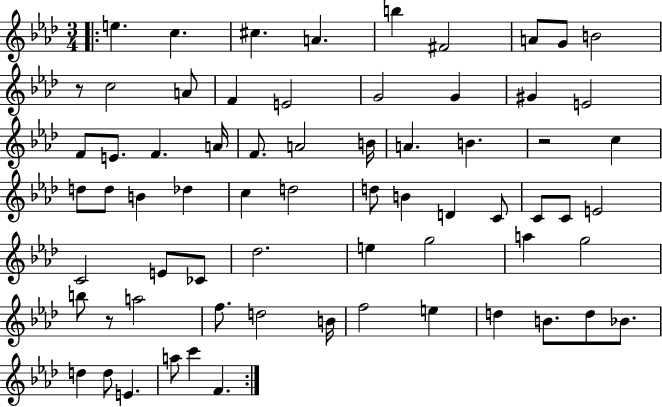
{
  \clef treble
  \numericTimeSignature
  \time 3/4
  \key aes \major
  \repeat volta 2 { \bar ".|:" e''4. c''4. | cis''4. a'4. | b''4 fis'2 | a'8 g'8 b'2 | \break r8 c''2 a'8 | f'4 e'2 | g'2 g'4 | gis'4 e'2 | \break f'8 e'8. f'4. a'16 | f'8. a'2 b'16 | a'4. b'4. | r2 c''4 | \break d''8 d''8 b'4 des''4 | c''4 d''2 | d''8 b'4 d'4 c'8 | c'8 c'8 e'2 | \break c'2 e'8 ces'8 | des''2. | e''4 g''2 | a''4 g''2 | \break b''8 r8 a''2 | f''8. d''2 b'16 | f''2 e''4 | d''4 b'8. d''8 bes'8. | \break d''4 d''8 e'4. | a''8 c'''4 f'4. | }
}